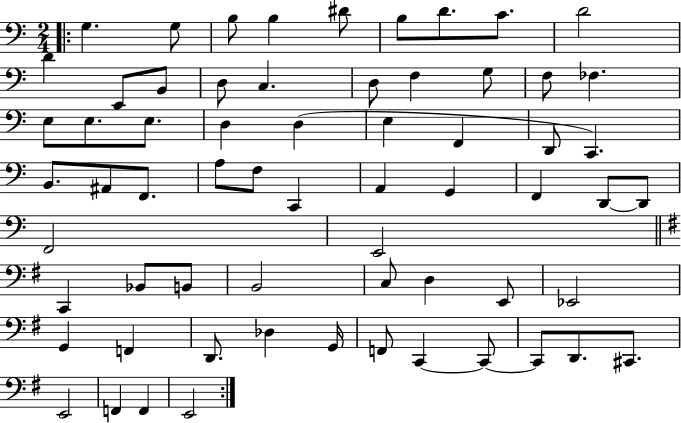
G3/q. G3/e B3/e B3/q D#4/e B3/e D4/e. C4/e. D4/h D4/q E2/e B2/e D3/e C3/q. D3/e F3/q G3/e F3/e Fb3/q. E3/e E3/e. E3/e. D3/q D3/q E3/q F2/q D2/e C2/q. B2/e. A#2/e F2/e. A3/e F3/e C2/q A2/q G2/q F2/q D2/e D2/e F2/h E2/h C2/q Bb2/e B2/e B2/h C3/e D3/q E2/e Eb2/h G2/q F2/q D2/e. Db3/q G2/s F2/e C2/q C2/e C2/e D2/e. C#2/e. E2/h F2/q F2/q E2/h